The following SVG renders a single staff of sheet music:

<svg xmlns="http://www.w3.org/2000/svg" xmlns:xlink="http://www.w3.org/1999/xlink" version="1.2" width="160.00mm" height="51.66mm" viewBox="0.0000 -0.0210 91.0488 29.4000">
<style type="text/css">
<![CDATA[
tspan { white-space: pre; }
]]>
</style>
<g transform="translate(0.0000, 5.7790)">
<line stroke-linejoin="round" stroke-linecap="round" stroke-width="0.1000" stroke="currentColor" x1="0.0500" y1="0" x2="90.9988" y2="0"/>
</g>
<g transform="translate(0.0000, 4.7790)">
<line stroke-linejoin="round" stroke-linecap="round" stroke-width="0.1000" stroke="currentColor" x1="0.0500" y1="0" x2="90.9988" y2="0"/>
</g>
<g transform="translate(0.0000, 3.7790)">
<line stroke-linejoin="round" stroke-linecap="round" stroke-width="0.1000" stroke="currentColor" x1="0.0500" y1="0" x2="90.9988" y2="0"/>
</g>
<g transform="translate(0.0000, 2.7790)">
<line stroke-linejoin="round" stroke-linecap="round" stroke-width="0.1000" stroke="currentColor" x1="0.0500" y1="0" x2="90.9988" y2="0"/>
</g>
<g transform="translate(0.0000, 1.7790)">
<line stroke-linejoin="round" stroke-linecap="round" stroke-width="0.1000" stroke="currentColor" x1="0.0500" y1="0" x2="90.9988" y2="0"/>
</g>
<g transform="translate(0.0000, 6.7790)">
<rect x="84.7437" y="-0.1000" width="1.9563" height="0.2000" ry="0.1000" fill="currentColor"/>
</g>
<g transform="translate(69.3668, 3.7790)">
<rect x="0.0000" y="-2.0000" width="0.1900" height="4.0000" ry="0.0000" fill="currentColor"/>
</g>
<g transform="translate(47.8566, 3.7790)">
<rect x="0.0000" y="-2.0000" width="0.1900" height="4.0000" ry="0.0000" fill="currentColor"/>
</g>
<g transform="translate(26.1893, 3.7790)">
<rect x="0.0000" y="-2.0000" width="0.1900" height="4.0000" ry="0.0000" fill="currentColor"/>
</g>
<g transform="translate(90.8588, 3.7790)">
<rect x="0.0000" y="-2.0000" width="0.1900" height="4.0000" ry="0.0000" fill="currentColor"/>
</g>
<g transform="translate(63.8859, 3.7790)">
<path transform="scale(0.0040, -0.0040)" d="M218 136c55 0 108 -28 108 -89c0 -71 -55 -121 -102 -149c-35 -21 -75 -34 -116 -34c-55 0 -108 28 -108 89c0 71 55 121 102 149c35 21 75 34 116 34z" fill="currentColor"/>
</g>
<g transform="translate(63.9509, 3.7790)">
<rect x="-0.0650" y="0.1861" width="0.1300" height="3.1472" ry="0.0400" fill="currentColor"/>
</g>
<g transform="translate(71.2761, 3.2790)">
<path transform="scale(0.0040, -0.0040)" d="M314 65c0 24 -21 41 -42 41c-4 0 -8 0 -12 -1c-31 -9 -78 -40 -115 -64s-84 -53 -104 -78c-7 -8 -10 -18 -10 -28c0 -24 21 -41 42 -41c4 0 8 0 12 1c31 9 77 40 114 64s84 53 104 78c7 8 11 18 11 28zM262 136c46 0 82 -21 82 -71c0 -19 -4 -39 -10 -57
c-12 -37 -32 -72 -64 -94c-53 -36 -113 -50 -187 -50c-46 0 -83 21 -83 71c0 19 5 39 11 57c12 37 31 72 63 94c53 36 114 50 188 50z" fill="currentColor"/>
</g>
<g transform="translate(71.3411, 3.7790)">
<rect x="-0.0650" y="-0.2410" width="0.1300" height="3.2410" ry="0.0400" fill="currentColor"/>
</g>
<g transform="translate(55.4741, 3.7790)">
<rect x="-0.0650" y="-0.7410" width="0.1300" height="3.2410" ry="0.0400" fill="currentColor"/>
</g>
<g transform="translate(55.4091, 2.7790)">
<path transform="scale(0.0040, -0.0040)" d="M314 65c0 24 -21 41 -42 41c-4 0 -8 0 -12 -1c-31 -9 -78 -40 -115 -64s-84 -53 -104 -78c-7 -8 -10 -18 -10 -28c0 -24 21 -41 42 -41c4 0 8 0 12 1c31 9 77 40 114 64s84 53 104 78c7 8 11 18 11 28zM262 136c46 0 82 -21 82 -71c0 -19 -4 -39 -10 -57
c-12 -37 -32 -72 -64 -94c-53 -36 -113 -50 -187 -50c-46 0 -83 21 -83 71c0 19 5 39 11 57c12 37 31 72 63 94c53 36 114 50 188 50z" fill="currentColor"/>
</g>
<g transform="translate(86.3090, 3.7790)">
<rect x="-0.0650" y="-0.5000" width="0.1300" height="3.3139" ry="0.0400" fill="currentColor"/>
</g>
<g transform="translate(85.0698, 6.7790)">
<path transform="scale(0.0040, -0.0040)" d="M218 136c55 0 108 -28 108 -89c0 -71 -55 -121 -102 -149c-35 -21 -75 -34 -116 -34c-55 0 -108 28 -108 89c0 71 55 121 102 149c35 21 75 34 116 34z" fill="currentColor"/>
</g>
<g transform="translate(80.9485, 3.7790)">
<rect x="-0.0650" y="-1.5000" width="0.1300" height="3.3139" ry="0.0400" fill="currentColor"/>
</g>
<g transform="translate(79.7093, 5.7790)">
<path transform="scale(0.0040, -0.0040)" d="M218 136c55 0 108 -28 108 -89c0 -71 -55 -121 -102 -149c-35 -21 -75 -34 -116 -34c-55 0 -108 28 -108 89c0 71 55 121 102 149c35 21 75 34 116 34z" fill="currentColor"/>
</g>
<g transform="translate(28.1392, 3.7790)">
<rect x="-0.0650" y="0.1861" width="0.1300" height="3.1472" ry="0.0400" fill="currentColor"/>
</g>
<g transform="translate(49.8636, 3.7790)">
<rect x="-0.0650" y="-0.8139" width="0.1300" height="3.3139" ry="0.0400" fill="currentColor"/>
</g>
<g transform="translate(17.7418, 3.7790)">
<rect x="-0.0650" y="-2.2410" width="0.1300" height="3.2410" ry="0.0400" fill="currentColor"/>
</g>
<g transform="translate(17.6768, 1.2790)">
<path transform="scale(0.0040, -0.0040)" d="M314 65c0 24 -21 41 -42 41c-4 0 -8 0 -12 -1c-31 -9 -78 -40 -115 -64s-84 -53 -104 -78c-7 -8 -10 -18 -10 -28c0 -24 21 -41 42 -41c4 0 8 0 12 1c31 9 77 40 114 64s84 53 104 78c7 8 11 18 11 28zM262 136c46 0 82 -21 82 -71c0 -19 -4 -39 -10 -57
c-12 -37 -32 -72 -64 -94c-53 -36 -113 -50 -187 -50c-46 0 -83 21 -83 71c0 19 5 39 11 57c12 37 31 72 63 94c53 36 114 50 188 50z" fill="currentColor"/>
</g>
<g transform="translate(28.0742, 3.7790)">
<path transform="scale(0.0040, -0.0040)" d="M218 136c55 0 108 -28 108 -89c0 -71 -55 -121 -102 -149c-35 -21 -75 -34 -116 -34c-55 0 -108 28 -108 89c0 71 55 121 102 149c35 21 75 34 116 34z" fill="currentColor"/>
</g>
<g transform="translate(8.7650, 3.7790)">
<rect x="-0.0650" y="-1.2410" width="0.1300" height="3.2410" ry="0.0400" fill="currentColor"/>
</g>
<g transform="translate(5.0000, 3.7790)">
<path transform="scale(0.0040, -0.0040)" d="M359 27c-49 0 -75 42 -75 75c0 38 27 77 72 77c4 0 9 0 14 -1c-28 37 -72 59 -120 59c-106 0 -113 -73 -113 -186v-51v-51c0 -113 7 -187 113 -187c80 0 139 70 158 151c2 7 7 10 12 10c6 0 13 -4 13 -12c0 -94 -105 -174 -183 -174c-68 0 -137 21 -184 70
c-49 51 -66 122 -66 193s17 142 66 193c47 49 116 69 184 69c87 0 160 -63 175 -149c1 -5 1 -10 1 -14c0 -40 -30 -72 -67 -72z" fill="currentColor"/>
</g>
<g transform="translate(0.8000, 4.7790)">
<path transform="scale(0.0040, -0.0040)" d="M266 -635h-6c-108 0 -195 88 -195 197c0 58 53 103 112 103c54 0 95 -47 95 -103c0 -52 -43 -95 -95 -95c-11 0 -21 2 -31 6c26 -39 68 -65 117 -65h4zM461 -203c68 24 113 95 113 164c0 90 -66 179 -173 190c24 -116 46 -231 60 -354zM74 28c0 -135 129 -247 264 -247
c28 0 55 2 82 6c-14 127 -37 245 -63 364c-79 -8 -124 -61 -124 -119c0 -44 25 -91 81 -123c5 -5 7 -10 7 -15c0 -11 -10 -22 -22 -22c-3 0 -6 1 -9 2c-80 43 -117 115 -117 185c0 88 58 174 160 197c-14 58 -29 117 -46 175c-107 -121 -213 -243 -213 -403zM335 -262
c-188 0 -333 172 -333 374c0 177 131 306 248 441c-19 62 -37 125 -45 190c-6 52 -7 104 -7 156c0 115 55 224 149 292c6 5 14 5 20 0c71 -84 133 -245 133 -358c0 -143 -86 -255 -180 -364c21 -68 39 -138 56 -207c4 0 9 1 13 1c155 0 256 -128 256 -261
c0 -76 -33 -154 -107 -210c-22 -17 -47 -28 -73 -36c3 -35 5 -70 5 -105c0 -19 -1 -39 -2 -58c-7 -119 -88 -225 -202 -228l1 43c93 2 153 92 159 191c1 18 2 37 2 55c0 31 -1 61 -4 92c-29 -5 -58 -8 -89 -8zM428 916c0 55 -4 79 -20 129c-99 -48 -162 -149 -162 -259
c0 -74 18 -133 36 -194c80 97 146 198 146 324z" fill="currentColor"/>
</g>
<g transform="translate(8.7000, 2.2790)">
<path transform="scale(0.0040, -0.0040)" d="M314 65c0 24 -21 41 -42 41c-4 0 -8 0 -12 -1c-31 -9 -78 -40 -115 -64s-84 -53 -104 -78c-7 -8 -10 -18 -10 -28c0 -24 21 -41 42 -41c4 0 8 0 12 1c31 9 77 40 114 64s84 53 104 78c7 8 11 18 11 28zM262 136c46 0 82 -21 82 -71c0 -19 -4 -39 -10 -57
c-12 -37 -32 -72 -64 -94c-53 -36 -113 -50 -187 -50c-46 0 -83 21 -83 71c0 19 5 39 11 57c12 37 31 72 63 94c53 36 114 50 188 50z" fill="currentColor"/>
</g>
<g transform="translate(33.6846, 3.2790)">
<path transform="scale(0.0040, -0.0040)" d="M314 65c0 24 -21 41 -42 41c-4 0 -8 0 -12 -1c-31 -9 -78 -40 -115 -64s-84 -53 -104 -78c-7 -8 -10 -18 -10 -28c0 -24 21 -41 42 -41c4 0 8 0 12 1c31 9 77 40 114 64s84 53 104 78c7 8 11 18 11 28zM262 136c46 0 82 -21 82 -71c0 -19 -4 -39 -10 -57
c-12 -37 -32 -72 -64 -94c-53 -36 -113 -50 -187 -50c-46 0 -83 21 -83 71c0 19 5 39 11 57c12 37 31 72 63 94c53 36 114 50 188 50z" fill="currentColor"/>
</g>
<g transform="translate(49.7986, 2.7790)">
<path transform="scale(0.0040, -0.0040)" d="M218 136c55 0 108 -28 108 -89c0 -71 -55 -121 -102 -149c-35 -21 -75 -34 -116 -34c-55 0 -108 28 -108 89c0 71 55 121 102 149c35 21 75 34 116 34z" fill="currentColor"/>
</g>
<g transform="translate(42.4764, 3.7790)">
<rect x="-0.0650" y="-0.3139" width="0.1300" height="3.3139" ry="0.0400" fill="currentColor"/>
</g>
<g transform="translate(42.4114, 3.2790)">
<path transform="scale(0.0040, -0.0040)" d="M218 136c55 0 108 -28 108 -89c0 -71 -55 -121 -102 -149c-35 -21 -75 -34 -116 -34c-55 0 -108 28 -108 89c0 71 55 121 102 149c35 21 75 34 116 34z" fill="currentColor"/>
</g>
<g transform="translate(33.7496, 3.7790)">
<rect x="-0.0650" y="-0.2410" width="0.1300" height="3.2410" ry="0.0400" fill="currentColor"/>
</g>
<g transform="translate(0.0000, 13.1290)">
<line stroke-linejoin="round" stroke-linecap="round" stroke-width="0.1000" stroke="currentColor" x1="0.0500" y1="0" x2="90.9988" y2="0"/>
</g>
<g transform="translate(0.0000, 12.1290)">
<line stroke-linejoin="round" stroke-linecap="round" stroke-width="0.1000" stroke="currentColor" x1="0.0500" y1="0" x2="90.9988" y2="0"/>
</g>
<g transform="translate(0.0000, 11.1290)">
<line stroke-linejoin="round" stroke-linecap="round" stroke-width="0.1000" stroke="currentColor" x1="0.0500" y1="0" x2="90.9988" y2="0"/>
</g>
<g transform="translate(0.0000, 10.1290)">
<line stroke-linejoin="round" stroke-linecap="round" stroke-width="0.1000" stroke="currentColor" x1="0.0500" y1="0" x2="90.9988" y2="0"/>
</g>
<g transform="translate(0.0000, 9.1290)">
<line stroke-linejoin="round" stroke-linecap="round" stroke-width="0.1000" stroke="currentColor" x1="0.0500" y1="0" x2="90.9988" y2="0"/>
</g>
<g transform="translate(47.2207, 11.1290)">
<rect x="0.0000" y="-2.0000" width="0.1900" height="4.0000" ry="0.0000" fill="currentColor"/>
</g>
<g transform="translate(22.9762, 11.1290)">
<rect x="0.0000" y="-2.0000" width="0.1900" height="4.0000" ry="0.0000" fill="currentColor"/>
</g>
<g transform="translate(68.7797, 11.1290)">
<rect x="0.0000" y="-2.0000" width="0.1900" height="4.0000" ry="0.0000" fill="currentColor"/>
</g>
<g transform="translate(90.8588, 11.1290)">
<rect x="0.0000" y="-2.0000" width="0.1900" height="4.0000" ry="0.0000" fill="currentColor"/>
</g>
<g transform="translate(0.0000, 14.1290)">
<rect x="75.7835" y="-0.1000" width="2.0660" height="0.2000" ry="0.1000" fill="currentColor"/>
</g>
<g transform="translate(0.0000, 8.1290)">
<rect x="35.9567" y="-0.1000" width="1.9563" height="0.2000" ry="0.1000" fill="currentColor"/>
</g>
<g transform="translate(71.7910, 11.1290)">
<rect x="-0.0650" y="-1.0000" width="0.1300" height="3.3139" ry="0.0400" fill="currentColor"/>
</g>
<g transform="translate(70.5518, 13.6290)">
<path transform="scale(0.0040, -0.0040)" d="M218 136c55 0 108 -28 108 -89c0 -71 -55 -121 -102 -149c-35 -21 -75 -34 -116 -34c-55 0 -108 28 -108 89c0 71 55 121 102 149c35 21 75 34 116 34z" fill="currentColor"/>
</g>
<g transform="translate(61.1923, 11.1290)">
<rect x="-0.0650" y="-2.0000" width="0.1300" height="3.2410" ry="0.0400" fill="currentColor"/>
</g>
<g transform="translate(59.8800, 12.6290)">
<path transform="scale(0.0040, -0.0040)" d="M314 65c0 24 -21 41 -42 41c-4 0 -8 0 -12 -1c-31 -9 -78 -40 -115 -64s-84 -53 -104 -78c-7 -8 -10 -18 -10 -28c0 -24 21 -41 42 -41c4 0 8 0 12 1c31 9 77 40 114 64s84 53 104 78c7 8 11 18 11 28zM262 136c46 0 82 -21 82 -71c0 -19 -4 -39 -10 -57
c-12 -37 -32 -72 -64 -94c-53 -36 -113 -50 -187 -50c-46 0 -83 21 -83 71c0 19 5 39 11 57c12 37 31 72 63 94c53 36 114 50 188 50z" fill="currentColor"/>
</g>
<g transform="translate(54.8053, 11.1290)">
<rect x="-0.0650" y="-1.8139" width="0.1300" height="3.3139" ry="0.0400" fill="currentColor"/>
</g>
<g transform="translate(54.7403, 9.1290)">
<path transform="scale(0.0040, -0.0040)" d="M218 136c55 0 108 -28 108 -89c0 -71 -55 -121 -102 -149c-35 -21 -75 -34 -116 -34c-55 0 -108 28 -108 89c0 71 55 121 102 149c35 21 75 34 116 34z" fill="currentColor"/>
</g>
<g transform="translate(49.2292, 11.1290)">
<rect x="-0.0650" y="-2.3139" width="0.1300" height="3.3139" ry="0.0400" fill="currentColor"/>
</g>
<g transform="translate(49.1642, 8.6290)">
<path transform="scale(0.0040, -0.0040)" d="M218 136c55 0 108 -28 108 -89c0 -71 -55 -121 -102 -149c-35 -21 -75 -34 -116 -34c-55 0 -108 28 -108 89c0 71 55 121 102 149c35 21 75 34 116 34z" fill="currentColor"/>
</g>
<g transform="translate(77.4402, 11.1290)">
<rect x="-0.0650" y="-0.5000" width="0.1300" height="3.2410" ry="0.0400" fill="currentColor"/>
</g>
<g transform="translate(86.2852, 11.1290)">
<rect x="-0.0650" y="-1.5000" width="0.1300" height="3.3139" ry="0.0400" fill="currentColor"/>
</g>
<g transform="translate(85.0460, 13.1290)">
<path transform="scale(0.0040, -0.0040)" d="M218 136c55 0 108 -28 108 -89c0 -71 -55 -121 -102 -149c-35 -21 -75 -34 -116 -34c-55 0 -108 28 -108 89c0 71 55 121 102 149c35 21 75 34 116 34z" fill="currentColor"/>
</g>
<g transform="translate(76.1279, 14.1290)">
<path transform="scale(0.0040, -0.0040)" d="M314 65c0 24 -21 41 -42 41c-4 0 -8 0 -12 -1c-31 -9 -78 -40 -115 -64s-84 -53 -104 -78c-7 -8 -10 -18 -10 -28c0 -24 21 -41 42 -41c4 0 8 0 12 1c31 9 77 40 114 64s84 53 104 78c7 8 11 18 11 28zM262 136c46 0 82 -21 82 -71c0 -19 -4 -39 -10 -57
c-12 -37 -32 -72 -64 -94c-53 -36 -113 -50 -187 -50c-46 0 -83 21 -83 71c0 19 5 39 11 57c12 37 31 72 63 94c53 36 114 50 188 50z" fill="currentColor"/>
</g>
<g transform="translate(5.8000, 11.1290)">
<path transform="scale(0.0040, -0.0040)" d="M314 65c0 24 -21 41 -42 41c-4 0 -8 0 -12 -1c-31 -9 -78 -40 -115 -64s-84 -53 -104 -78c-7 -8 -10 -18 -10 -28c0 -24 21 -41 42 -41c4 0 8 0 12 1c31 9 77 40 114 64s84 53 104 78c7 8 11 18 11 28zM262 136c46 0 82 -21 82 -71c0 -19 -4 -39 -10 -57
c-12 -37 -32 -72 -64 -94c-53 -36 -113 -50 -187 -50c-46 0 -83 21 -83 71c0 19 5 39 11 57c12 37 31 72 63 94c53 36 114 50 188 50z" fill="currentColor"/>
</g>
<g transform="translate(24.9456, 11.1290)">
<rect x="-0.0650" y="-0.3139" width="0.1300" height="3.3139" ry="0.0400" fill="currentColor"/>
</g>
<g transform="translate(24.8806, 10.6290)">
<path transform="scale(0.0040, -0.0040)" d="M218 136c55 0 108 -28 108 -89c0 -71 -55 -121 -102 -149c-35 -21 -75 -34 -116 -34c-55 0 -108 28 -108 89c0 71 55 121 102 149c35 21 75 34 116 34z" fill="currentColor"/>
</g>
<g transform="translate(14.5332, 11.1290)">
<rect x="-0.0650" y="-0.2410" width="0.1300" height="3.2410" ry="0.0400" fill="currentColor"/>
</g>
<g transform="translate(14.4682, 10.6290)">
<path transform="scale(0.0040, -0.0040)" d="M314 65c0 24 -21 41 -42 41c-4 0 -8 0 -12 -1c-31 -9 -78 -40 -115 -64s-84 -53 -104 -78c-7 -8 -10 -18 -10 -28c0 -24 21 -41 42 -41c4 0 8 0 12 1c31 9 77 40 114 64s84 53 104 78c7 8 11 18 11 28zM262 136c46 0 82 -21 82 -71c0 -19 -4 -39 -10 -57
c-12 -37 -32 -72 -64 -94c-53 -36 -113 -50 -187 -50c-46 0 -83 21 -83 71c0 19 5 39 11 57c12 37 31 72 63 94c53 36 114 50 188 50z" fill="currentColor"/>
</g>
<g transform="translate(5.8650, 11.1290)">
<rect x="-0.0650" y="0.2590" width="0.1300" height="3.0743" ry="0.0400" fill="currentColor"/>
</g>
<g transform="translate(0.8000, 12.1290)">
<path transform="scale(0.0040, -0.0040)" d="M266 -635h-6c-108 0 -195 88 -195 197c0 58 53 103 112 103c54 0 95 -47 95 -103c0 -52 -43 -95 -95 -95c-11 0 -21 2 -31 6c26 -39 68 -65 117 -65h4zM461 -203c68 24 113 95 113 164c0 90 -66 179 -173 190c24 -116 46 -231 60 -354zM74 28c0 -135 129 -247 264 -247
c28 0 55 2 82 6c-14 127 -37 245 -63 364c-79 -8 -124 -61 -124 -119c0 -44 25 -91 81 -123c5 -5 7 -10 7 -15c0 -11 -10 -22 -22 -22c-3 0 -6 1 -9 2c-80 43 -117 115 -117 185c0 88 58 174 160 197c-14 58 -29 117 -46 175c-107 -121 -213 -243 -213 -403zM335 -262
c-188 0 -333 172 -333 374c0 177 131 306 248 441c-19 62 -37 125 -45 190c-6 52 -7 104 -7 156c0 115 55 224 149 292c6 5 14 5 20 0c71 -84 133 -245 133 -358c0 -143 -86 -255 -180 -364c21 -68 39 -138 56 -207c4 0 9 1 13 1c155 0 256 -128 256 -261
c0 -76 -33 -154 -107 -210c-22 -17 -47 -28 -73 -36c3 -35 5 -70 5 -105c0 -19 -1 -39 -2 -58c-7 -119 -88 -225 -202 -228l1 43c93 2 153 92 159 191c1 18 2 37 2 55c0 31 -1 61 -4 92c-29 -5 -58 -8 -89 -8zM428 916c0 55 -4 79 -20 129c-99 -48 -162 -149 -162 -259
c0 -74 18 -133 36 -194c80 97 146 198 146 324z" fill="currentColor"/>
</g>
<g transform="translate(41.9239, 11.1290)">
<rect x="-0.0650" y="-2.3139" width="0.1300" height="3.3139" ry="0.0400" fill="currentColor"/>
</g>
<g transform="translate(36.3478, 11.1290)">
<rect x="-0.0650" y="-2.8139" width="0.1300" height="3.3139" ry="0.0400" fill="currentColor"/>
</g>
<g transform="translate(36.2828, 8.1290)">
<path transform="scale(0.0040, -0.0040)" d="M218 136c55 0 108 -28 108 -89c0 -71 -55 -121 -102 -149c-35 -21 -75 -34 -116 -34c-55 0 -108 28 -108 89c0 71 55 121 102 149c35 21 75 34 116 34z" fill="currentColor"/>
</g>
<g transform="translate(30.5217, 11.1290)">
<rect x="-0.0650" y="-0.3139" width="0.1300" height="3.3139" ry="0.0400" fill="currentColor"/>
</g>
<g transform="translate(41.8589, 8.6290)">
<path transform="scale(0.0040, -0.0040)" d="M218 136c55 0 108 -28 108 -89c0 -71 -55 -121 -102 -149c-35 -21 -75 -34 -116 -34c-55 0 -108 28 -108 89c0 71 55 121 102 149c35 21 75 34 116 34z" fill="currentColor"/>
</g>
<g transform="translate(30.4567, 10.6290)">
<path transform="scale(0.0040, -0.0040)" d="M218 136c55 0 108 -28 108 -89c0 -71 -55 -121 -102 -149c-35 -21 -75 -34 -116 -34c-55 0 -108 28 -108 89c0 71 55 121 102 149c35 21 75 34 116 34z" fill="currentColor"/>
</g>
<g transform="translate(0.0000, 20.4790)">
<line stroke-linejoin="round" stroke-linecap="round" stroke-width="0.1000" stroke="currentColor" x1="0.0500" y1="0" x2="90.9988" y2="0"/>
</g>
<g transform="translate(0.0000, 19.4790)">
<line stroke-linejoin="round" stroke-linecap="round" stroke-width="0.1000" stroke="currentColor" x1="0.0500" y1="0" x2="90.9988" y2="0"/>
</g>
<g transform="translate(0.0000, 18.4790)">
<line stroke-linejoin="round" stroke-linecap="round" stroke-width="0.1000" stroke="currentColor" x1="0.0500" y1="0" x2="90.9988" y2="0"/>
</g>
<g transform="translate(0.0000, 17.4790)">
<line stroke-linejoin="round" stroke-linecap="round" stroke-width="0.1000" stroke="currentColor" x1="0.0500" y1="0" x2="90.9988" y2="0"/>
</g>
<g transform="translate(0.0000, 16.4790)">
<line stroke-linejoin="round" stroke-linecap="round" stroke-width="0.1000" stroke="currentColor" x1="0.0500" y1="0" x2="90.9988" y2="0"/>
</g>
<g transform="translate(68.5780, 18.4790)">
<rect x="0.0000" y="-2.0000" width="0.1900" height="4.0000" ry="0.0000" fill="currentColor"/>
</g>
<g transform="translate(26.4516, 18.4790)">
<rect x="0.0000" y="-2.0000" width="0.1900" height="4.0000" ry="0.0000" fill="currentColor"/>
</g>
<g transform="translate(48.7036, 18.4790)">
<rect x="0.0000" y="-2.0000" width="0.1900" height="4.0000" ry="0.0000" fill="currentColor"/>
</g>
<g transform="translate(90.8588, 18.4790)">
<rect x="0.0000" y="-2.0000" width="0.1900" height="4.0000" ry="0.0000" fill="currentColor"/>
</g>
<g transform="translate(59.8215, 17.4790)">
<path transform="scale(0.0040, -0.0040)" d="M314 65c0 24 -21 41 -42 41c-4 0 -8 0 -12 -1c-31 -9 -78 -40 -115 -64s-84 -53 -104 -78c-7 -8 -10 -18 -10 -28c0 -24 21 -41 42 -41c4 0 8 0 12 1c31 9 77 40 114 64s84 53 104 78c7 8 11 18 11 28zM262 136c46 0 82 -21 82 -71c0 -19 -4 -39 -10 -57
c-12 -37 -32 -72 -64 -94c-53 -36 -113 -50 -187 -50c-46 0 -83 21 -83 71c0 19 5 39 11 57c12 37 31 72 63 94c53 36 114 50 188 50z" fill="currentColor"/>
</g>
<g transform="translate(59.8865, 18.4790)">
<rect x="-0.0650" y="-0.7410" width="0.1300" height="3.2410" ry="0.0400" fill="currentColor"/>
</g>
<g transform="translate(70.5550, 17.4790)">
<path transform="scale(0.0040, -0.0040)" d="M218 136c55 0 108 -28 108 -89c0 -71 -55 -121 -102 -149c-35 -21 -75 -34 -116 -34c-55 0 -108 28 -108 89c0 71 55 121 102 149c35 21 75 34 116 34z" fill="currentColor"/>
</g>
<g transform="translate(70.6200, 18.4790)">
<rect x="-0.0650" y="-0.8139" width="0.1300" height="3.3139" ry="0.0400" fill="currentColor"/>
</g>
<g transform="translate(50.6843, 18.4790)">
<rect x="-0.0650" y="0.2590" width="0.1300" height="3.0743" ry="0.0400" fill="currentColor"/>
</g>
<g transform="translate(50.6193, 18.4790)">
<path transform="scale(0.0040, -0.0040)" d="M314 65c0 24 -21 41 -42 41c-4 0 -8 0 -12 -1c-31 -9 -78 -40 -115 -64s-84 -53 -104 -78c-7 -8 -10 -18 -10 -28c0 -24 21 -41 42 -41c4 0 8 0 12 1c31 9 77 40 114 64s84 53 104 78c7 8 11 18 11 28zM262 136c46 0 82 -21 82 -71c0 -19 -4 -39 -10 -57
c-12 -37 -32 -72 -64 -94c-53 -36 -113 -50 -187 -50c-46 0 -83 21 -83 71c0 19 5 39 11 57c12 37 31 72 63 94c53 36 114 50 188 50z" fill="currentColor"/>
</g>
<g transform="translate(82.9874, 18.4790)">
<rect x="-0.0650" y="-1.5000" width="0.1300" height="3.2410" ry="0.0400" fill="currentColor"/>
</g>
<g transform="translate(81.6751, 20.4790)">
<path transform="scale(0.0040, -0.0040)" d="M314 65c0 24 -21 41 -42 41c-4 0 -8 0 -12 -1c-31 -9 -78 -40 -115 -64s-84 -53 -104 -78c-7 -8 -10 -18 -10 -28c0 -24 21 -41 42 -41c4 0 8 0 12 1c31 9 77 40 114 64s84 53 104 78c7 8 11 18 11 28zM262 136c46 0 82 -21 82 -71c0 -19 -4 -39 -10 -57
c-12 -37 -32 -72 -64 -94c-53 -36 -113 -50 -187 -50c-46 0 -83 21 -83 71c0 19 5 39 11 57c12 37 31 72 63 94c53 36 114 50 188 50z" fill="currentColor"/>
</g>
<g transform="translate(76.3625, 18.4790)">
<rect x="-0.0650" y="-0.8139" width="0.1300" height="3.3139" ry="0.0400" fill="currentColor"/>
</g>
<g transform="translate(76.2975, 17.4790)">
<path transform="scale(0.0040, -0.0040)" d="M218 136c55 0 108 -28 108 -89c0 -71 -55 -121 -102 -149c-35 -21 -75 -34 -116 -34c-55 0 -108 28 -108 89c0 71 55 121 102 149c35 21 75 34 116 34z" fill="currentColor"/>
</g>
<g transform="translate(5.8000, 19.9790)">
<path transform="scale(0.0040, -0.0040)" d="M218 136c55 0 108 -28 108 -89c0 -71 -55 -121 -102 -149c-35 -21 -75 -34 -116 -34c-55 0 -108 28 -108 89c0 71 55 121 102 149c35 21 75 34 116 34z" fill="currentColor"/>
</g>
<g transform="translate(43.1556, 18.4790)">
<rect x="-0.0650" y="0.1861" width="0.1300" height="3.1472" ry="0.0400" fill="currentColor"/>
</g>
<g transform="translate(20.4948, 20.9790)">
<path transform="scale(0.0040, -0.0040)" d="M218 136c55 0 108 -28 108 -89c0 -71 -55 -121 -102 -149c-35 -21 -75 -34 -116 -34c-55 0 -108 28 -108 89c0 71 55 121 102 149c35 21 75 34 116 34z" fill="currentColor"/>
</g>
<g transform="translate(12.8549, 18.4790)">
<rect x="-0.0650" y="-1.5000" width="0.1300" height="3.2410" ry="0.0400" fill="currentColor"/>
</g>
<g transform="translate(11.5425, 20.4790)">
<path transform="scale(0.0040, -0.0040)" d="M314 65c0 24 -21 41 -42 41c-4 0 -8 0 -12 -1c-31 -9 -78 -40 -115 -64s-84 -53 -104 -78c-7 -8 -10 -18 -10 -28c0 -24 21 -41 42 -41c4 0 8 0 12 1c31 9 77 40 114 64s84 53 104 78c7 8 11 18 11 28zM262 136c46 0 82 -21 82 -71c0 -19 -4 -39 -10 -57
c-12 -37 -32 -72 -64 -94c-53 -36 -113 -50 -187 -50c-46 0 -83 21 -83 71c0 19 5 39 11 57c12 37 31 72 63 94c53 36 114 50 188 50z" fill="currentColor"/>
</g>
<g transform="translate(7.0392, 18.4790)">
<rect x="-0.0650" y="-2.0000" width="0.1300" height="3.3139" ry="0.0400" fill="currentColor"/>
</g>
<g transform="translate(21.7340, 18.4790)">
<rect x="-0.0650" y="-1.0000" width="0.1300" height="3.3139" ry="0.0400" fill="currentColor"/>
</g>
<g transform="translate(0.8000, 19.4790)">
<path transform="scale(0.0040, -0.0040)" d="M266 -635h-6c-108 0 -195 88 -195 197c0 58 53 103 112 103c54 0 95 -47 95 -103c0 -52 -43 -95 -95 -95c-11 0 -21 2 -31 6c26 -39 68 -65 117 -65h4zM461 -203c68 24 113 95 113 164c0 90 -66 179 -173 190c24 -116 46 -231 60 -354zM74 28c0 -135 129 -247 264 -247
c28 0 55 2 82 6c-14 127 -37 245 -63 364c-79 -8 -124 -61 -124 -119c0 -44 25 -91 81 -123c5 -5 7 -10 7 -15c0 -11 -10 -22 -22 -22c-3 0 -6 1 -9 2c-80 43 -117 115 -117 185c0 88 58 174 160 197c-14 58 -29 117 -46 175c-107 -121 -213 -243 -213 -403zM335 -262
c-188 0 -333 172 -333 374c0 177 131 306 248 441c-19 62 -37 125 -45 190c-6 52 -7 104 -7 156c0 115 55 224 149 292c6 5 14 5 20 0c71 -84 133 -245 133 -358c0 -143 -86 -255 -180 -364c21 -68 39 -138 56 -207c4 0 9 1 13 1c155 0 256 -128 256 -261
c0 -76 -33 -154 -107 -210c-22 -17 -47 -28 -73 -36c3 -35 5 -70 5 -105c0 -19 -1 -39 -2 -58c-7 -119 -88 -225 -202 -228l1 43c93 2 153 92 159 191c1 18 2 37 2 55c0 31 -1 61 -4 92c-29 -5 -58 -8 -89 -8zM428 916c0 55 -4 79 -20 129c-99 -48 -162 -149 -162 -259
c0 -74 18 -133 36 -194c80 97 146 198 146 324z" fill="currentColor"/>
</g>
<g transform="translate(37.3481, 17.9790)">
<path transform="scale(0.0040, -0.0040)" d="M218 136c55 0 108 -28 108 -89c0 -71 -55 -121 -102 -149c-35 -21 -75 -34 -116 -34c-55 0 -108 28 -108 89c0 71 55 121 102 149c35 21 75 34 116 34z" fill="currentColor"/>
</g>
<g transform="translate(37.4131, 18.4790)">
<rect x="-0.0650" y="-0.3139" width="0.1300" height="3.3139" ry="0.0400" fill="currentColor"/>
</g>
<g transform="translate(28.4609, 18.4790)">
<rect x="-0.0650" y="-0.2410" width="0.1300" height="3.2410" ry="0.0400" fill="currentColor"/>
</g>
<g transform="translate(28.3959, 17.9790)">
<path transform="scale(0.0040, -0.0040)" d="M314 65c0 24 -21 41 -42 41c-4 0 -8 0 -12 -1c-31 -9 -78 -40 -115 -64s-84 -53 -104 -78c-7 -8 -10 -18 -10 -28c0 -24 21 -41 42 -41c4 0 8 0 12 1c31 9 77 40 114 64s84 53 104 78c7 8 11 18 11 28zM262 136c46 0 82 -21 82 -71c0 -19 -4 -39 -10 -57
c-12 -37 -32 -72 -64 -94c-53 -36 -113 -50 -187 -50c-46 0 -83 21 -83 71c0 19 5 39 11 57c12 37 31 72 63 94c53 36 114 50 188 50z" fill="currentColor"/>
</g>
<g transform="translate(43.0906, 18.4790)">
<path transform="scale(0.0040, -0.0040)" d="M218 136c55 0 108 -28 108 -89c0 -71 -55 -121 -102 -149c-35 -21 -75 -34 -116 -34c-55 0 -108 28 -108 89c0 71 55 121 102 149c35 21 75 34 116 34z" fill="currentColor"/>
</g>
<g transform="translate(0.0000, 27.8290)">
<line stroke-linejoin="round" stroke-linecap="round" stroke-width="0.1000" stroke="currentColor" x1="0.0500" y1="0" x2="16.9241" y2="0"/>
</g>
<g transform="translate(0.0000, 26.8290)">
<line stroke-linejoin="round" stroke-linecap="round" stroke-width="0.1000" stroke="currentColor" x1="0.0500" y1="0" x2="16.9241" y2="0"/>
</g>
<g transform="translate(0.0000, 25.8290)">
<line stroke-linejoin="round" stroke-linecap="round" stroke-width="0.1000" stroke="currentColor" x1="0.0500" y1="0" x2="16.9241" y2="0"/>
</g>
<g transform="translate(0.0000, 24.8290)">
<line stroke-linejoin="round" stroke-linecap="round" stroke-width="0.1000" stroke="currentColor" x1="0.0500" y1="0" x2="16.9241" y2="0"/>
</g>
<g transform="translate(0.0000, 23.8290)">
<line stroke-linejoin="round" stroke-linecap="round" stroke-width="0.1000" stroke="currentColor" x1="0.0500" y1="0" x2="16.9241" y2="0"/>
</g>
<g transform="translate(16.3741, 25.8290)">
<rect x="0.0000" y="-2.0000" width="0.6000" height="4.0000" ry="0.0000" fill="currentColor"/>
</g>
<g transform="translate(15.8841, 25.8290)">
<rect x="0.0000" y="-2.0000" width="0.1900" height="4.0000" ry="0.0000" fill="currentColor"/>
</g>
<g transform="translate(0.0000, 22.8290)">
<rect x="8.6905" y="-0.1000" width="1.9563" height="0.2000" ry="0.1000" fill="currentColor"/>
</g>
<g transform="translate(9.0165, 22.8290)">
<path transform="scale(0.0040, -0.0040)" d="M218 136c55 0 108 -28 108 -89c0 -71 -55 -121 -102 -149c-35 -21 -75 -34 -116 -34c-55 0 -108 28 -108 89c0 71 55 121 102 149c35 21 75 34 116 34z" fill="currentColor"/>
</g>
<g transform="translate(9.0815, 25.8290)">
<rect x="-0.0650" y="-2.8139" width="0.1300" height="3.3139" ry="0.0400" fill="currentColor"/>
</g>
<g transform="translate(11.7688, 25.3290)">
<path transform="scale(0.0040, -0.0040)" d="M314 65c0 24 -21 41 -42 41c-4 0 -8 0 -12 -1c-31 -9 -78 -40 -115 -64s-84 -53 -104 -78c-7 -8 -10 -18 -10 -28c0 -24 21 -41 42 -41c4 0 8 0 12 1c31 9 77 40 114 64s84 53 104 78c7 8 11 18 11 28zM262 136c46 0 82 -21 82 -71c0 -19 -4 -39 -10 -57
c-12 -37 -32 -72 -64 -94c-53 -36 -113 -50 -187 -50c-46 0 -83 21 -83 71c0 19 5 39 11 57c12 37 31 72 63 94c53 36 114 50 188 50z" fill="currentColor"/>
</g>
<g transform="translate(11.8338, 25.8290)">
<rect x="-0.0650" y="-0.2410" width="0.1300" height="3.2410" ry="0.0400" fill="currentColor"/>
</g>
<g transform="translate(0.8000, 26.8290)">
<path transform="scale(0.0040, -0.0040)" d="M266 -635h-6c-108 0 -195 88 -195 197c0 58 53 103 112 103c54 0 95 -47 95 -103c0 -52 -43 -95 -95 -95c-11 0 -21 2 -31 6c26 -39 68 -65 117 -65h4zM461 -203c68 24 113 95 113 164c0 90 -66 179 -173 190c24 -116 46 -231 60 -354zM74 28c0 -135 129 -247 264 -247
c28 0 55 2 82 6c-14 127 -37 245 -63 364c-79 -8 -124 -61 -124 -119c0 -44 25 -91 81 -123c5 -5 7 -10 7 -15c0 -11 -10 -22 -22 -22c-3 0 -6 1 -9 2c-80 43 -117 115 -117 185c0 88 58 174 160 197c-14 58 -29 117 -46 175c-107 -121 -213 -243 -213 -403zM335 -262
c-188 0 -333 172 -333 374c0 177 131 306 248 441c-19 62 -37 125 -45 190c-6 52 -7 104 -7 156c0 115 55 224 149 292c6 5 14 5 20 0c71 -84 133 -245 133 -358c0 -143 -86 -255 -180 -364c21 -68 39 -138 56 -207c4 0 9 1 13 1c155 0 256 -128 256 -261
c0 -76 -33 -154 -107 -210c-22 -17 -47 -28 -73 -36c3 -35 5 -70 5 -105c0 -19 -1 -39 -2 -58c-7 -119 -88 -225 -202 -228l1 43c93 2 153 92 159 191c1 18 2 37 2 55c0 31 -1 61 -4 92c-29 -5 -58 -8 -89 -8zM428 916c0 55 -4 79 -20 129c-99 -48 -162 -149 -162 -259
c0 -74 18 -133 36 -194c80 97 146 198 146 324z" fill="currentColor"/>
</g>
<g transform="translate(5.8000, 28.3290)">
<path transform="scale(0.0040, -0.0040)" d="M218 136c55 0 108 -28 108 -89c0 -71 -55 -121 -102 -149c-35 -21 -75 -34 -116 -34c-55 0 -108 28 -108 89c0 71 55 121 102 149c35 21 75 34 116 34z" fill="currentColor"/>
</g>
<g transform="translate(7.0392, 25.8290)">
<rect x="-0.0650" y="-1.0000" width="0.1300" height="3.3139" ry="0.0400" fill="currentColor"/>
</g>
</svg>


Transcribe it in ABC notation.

X:1
T:
M:C
L:1/8
K:C
e4 g4 | B2 c4 c2 | d2 d4 B2 | c4 E2 C2 |
B4 c4 | c2 c2 a2 g2 | g2 f2 F4 | D2 C4 E2 |
F2 E4 D2 | c4 c2 B2 | B4 d4 | d2 d2 E4 |
D2 a2 c4 |]